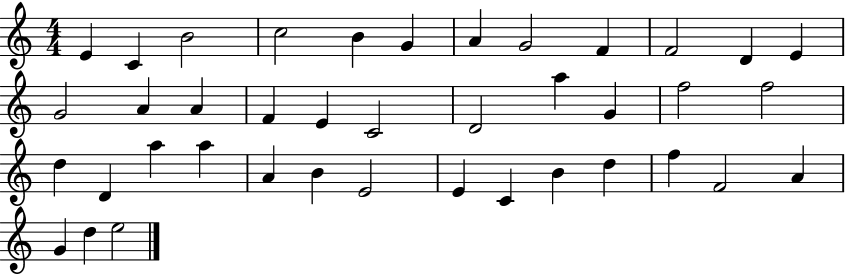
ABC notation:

X:1
T:
M:4/4
L:1/8
K:C
E2 C2 B4 | c4 B2 G2 | A2 G4 F2 | F4 D2 E2 |
G4 A2 A2 | F2 E2 C4 | D4 a2 G2 | f4 f4 |
d2 D2 a2 a2 | A2 B2 E4 | E2 C2 B2 d2 | f2 F4 A2 |
G2 d2 e4 |]